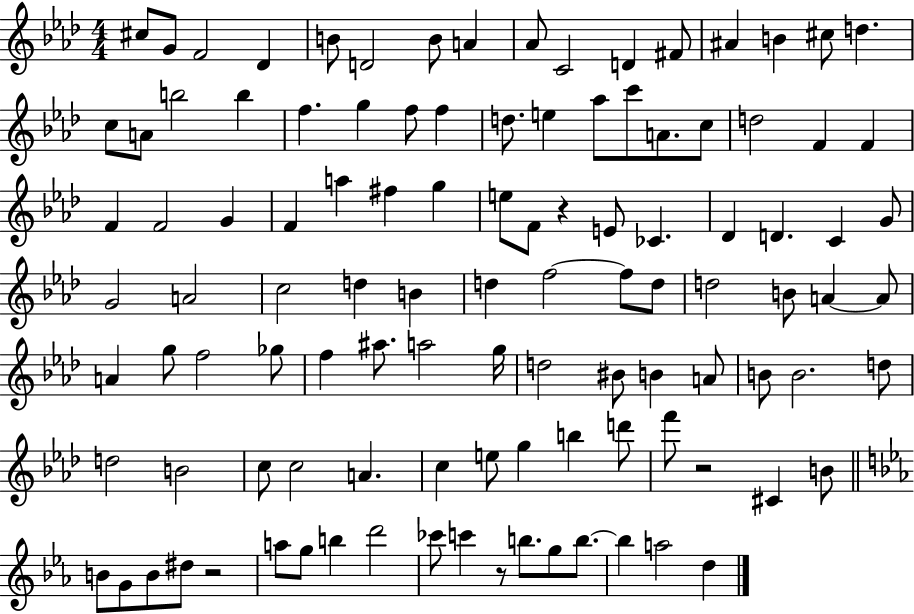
{
  \clef treble
  \numericTimeSignature
  \time 4/4
  \key aes \major
  cis''8 g'8 f'2 des'4 | b'8 d'2 b'8 a'4 | aes'8 c'2 d'4 fis'8 | ais'4 b'4 cis''8 d''4. | \break c''8 a'8 b''2 b''4 | f''4. g''4 f''8 f''4 | d''8. e''4 aes''8 c'''8 a'8. c''8 | d''2 f'4 f'4 | \break f'4 f'2 g'4 | f'4 a''4 fis''4 g''4 | e''8 f'8 r4 e'8 ces'4. | des'4 d'4. c'4 g'8 | \break g'2 a'2 | c''2 d''4 b'4 | d''4 f''2~ f''8 d''8 | d''2 b'8 a'4~ a'8 | \break a'4 g''8 f''2 ges''8 | f''4 ais''8. a''2 g''16 | d''2 bis'8 b'4 a'8 | b'8 b'2. d''8 | \break d''2 b'2 | c''8 c''2 a'4. | c''4 e''8 g''4 b''4 d'''8 | f'''8 r2 cis'4 b'8 | \break \bar "||" \break \key c \minor b'8 g'8 b'8 dis''8 r2 | a''8 g''8 b''4 d'''2 | ces'''8 c'''4 r8 b''8. g''8 b''8.~ | b''4 a''2 d''4 | \break \bar "|."
}